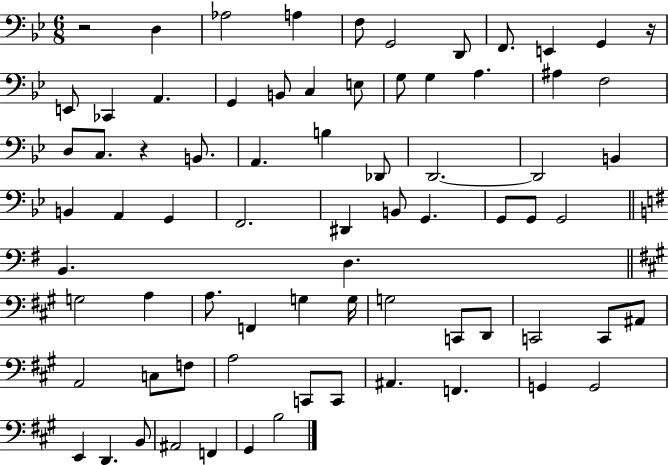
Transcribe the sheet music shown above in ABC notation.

X:1
T:
M:6/8
L:1/8
K:Bb clef=bass
z4 D,2 | _A,4 =A,2 | F, G,,4 D,, | F,,3/2 =E,,2 G,,2 z/2 |
=E,, _C,,2 A,,3 | G,,2 =B,, C,2 =E, | G, G,2 A,3 | ^A,2 F,4 |
D, C,3/2 z2 =B,,3/2 | A,,3 =B,2 _D,, | D,,6- | D,,4 =B,,2 |
=B,,2 A,,2 G,,2 | F,,6 | ^D,,2 =B,, G,,3 | G,, G,, G,,4 ||
K:Em clef=bass
B,,3 D,3 ||
K:A clef=bass
=G,4 A,2 | A,3/2 =F,,2 =G,2 =G,/2 | =G,4 =C,, D,, | =C,,4 =C,, ^A,, |
A,,4 =C, =F, | A,4 =C,, =C,, | ^A,,3 =F,,3 | =G,,2 =G,,4 |
E,,2 D,,3 B,, | ^A,,4 =F,,2 | G,,2 B,4 |]